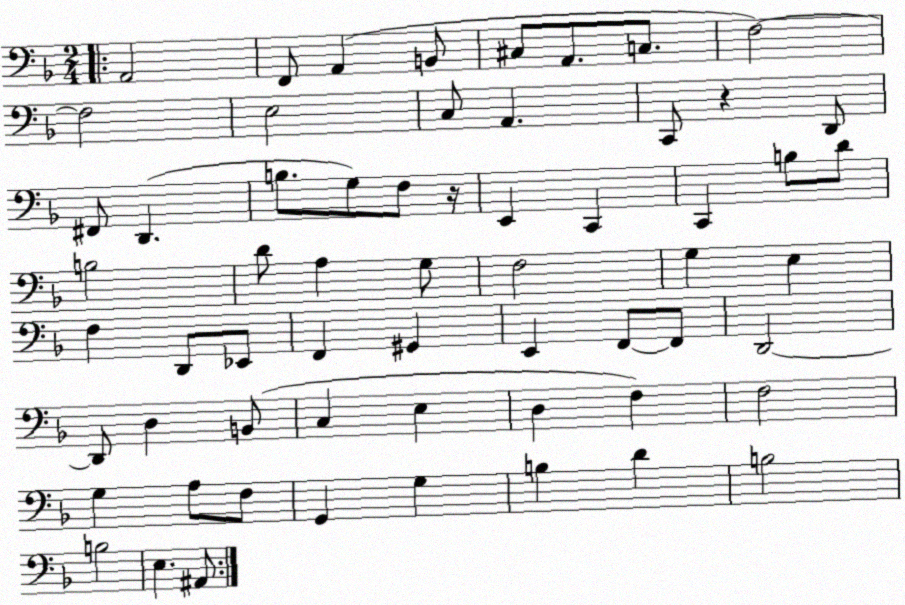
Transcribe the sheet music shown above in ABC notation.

X:1
T:
M:2/4
L:1/8
K:F clef=bass
|: A,,4 | F,, (A,,2 =B,, | ^C, A,,3/2 =C,3/2 | F,4-) |
F,4 | E,4 | C, A,,3 | C,, z2 D,, |
^F,, (D,,3 | =B,3/2 G,) F, z/2 | E,,2 C,,2 | C,,2 =B, D |
=B,4 | D A,2 G, | F,4 | G,2 E,2 |
F,2 D,, _E,, | F,,2 ^G,,2 | E,,2 F,,- F,, | D,,4- |
D,, D,2 (=B,, | C,2 E,2 | D,2 F,2) | F,4 |
G,2 A, F, | G,,2 G,2 | =B,2 D2 | =B,4 |
=B,4 | E,3 ^A,, :|